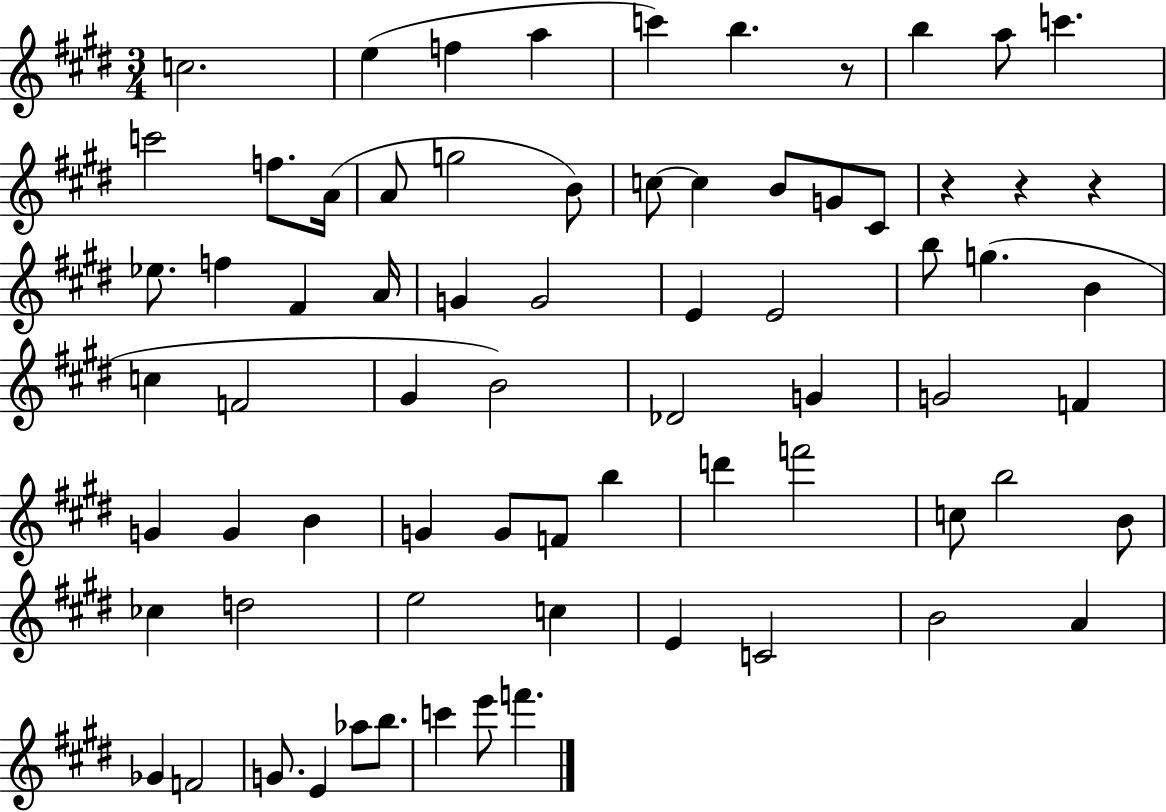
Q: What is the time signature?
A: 3/4